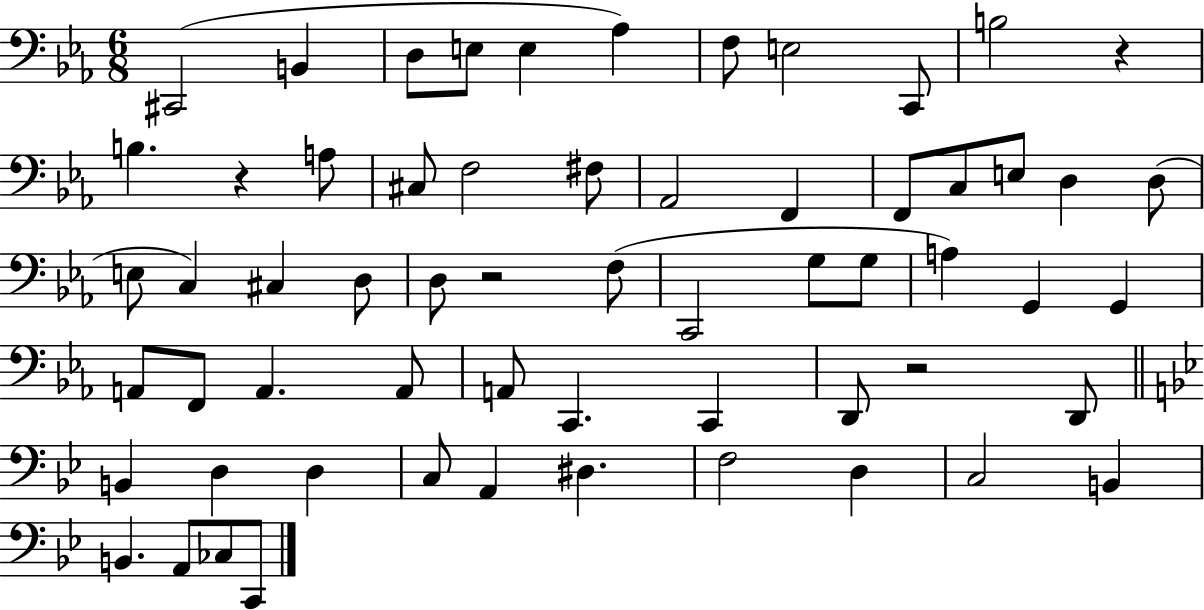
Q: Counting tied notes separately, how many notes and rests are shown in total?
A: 61